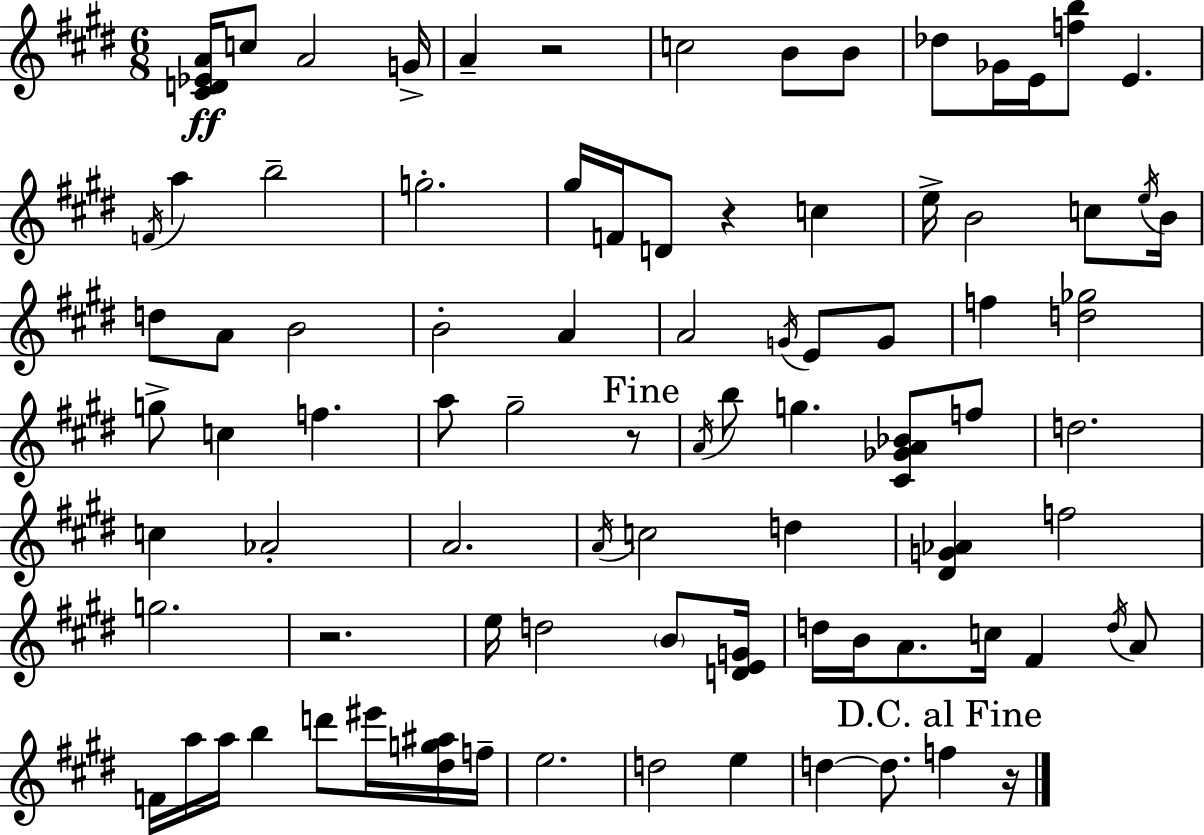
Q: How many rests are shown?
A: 5